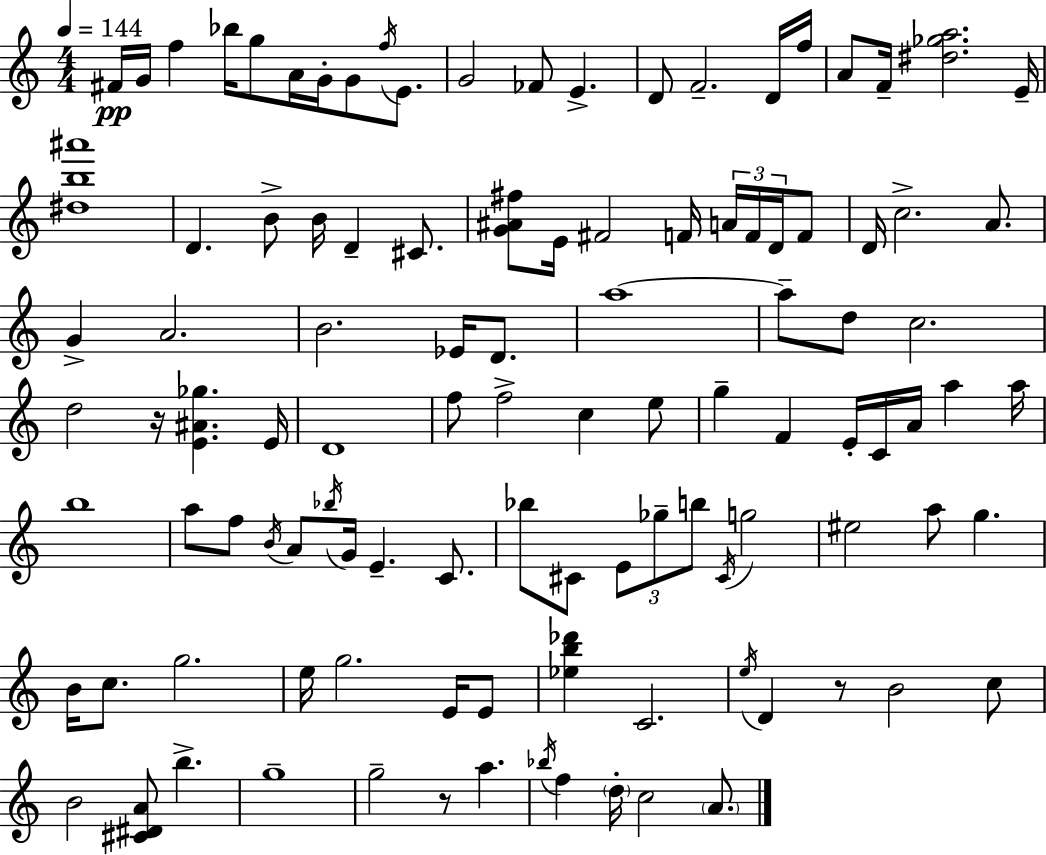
X:1
T:
M:4/4
L:1/8
Q:1/4=144
K:Am
!pp!^F/2 G/2 =f2 _b/2 g A/2 .G/2 G {/=f/2} E3/2 | G4 _F !accent!E3 | D !tenuto!F6 D/2 f/2 | A !tenuto!F/2 [^d_ga]6 !tenuto!E/2 |
[^db^a']8 | D3 !accent!B B/2 !tenuto!D2 ^C3/2 | [G^A^f] E/2 ^F4 =F/2 (3=A/2 =F/2 D/2 =F | D/2 !accent!c6 A3/2 |
!accent!G2 A6 | B6 _E/2 D3/2 | a8- | !tenuto!a d c6 |
d4 z/2 [E^A_g]3 E/2 | D8 | f !accent!f4 c2 e | !tenuto!g2 F2 .E/2 C/2 A/2 a2 a/2 |
b8 | a f {/B/2} A {/_b/2} G/2 !tenuto!E3 C3/2 | _b ^C (3E !tenuto!_g =b {/^C/2} =g4 | ^e4 a g3 |
B/2 c3/2 g6 | e/2 g6 E/2 E | [_eb_d']2 C6 | {/e/2} D2 z B4 c |
B4 [^C^DA] !accent!b3 | !tenuto!g8 | !tenuto!g4 z a3 | {/_b/2} f2 .d/2 c4 A3/2 |]